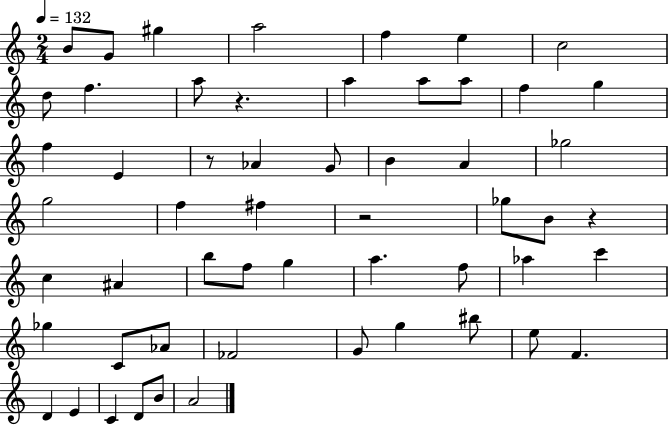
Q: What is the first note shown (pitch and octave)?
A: B4